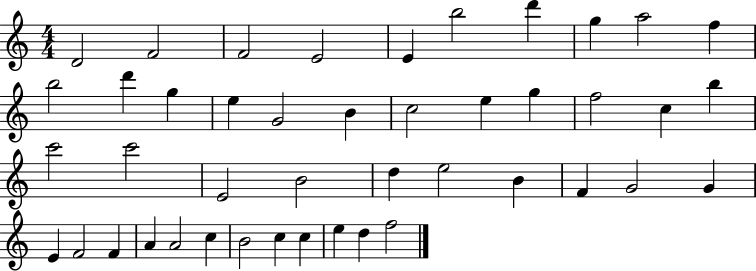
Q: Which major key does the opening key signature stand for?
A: C major